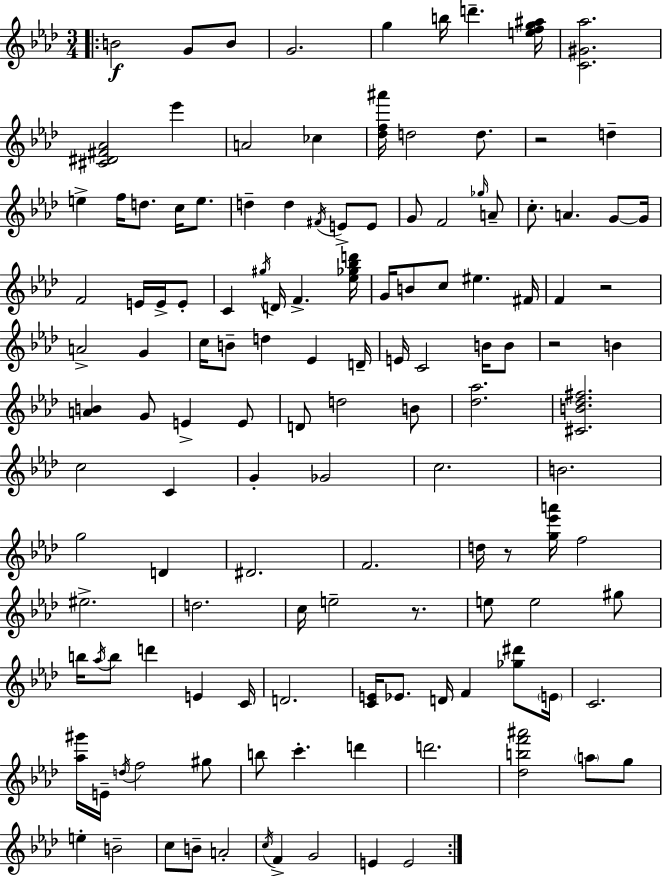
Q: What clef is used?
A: treble